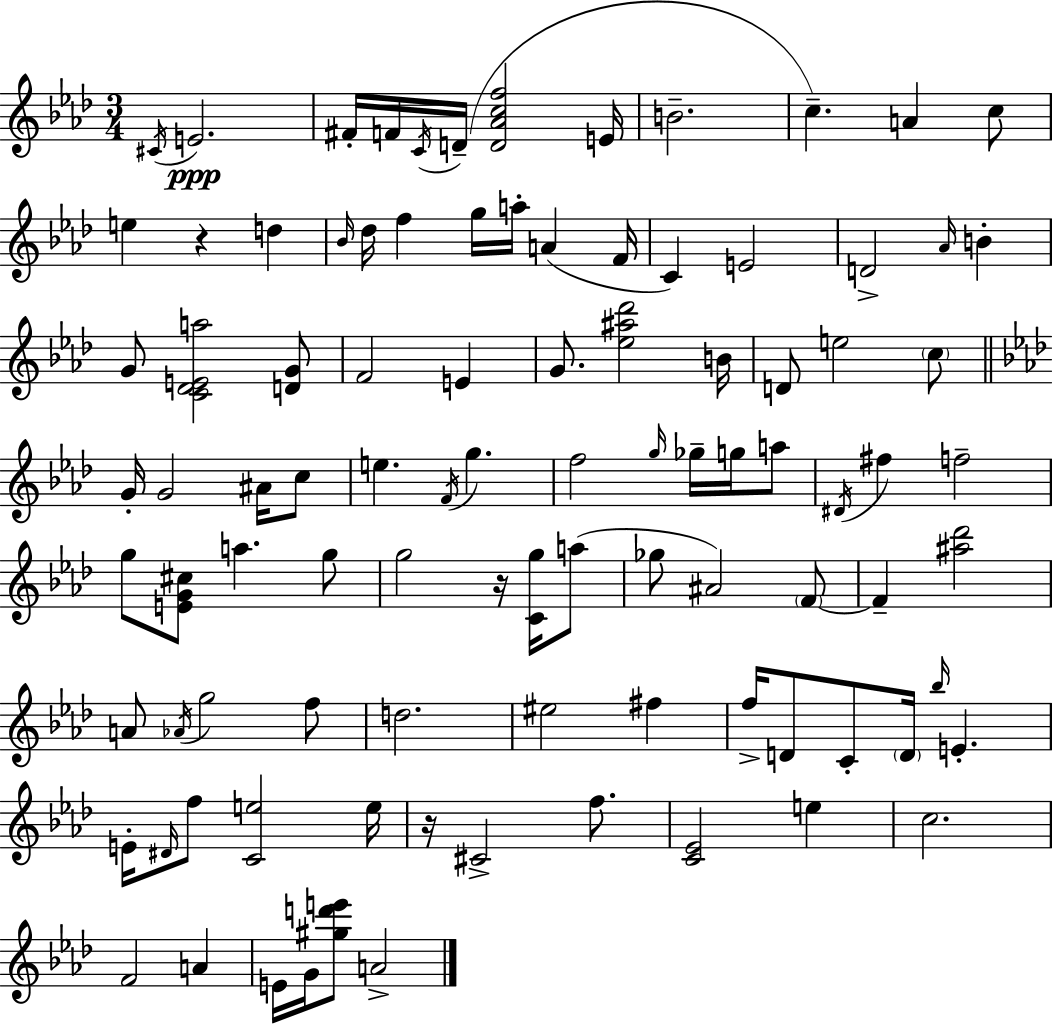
{
  \clef treble
  \numericTimeSignature
  \time 3/4
  \key f \minor
  \acciaccatura { cis'16 }\ppp e'2. | fis'16-. f'16 \acciaccatura { c'16 }( d'16-- <d' aes' c'' f''>2 e'16 | b'2.-- | c''4.--) a'4 c''8 | \break e''4 r4 d''4 | \grace { bes'16 } des''16 f''4 g''16 a''16-. a'4( f'16 | c'4) e'2 | d'2-> \grace { aes'16 } b'4-. | \break g'8 <c' des' e' a''>2 <d' g'>8 | f'2 e'4 | g'8. <ees'' ais'' des'''>2 b'16 | d'8 e''2 \parenthesize c''8 | \break \bar "||" \break \key aes \major g'16-. g'2 ais'16 c''8 | e''4. \acciaccatura { f'16 } g''4. | f''2 \grace { g''16 } ges''16-- g''16 a''8 | \acciaccatura { dis'16 } fis''4 f''2-- | \break g''8 <e' g' cis''>8 a''4. g''8 | g''2 r16 <c' g''>16 a''8( | ges''8 ais'2) \parenthesize f'8~ | f'4-- <ais'' des'''>2 | \break a'8 \acciaccatura { aes'16 } g''2 f''8 | d''2. | eis''2 fis''4 | f''16-> d'8 c'8-. \parenthesize d'16 \grace { bes''16 } e'4.-. | \break e'16-. \grace { dis'16 } f''8 <c' e''>2 e''16 | r16 cis'2-> f''8. | <c' ees'>2 e''4 | c''2. | \break f'2 a'4 | e'16 g'16 <gis'' d''' e'''>8 a'2-> | \bar "|."
}